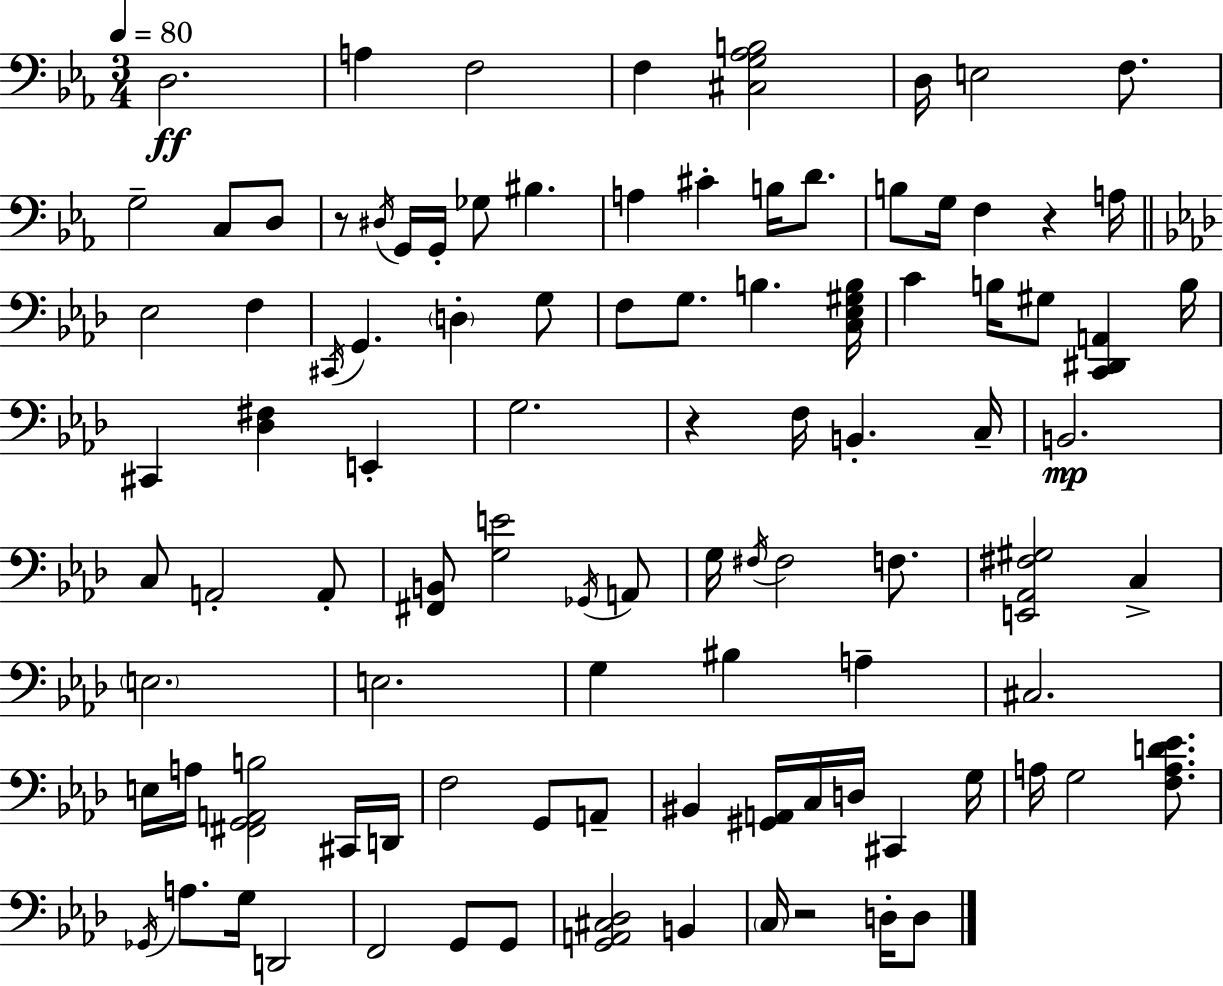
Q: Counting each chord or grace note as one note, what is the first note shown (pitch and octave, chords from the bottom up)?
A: D3